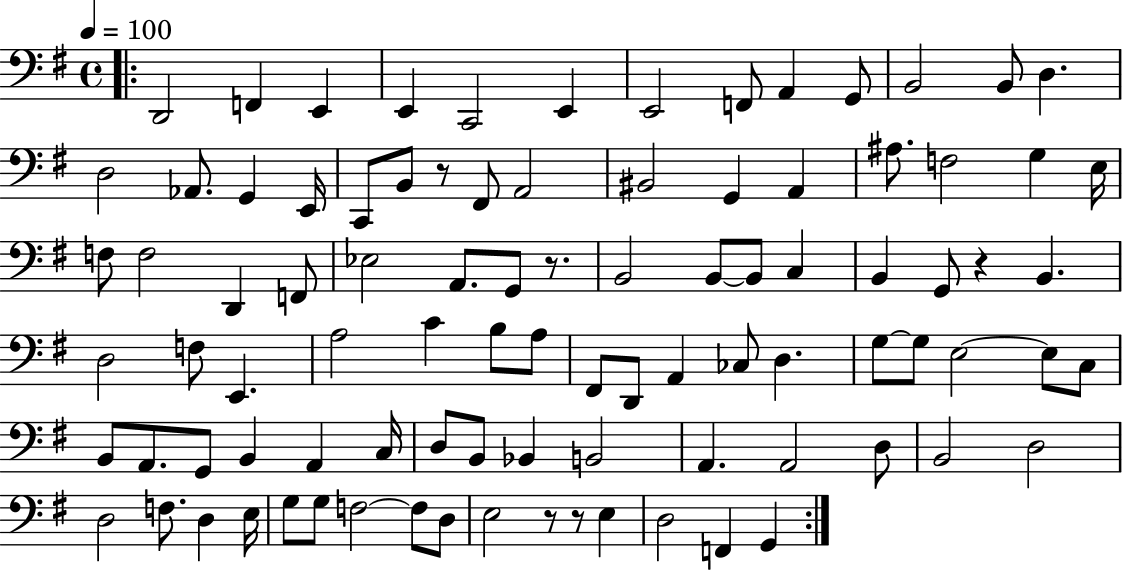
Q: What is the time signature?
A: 4/4